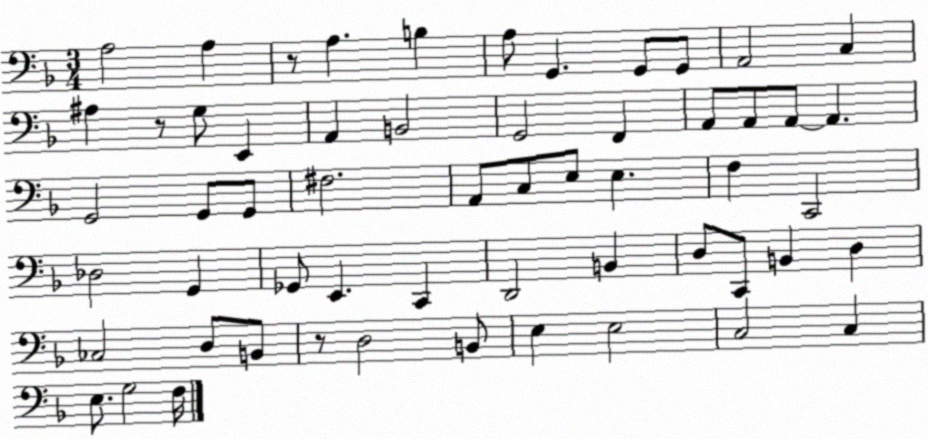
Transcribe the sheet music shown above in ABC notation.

X:1
T:
M:3/4
L:1/8
K:F clef=bass
A,4 A,2 | z A,3 =B,2 | A, G,,3 G,, G,, | A,,4 C,2 |
^A,2 z G, E,,2 | A,,2 =B,,4 | G,,4 F,,2 | A,, A,, A,,- A,,3 |
G,,4 G,, G,, | ^F,6 | A,, C, E, E,3 | F,2 C,,4 |
_D,4 G,,2 | _G,, E,,3 C,,2 | D,,4 =B,,2 | D, C,, =B,,2 D,2 |
_C,4 D, =B,, | z D,4 =B,, | E,2 E,4 | C,4 C,2 |
E,3/2 G,4 F,/2 |]